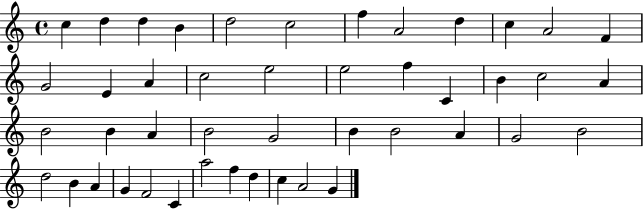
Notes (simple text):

C5/q D5/q D5/q B4/q D5/h C5/h F5/q A4/h D5/q C5/q A4/h F4/q G4/h E4/q A4/q C5/h E5/h E5/h F5/q C4/q B4/q C5/h A4/q B4/h B4/q A4/q B4/h G4/h B4/q B4/h A4/q G4/h B4/h D5/h B4/q A4/q G4/q F4/h C4/q A5/h F5/q D5/q C5/q A4/h G4/q